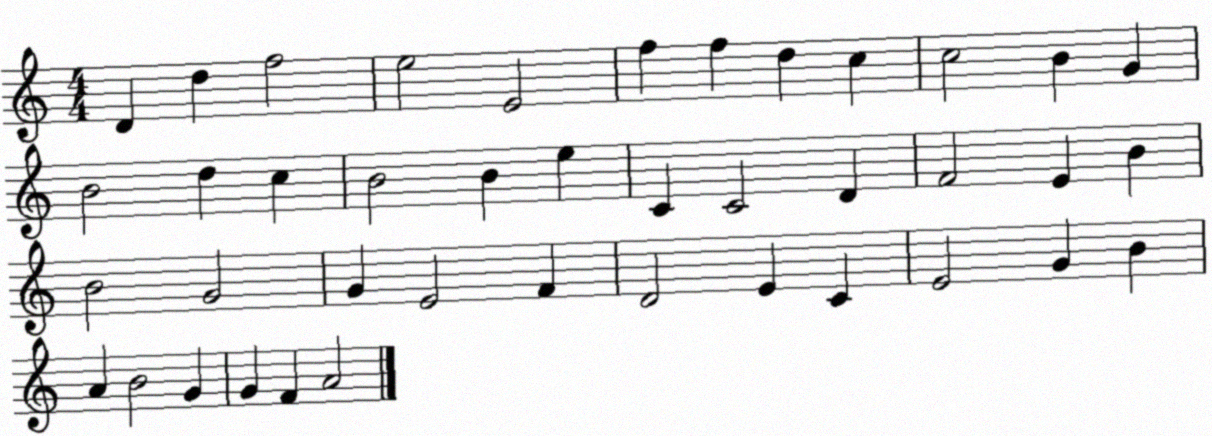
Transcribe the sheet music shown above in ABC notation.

X:1
T:
M:4/4
L:1/8
K:C
D2 d2 f4 | e4 E4 | f2 f2 d2 c2 | c4 B2 G2 |
B4 d2 c2 | B4 B2 e2 | C2 C4 D2 | F4 E2 B2 |
B4 G4 | G2 E4 F2 | D4 E2 C2 | E4 G2 B2 |
A2 B4 G2 | G2 F2 A4 |]